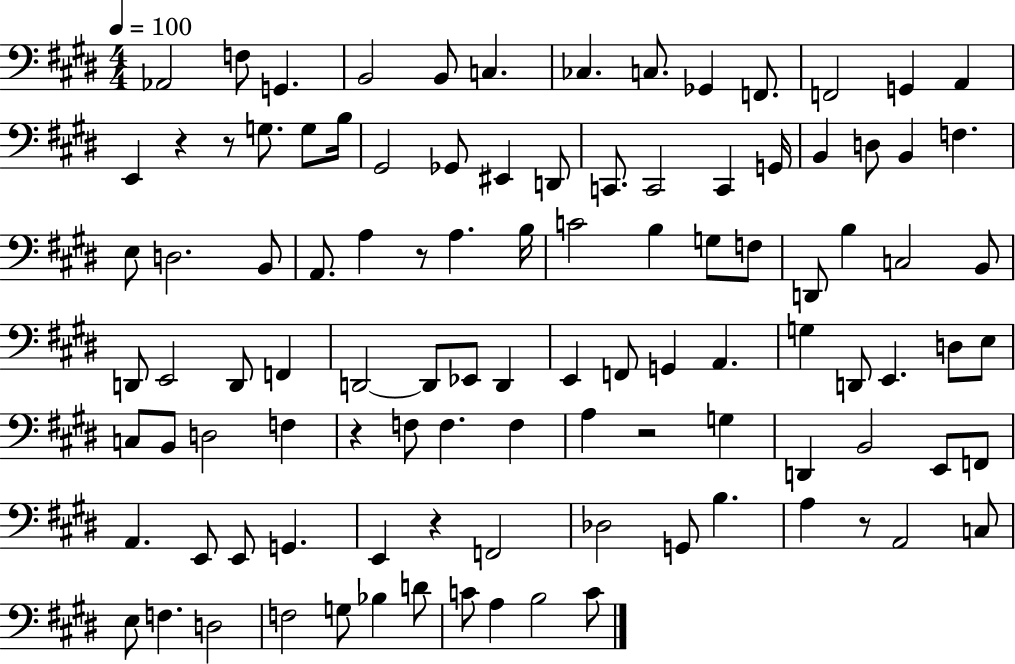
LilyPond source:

{
  \clef bass
  \numericTimeSignature
  \time 4/4
  \key e \major
  \tempo 4 = 100
  aes,2 f8 g,4. | b,2 b,8 c4. | ces4. c8. ges,4 f,8. | f,2 g,4 a,4 | \break e,4 r4 r8 g8. g8 b16 | gis,2 ges,8 eis,4 d,8 | c,8. c,2 c,4 g,16 | b,4 d8 b,4 f4. | \break e8 d2. b,8 | a,8. a4 r8 a4. b16 | c'2 b4 g8 f8 | d,8 b4 c2 b,8 | \break d,8 e,2 d,8 f,4 | d,2~ d,8 ees,8 d,4 | e,4 f,8 g,4 a,4. | g4 d,8 e,4. d8 e8 | \break c8 b,8 d2 f4 | r4 f8 f4. f4 | a4 r2 g4 | d,4 b,2 e,8 f,8 | \break a,4. e,8 e,8 g,4. | e,4 r4 f,2 | des2 g,8 b4. | a4 r8 a,2 c8 | \break e8 f4. d2 | f2 g8 bes4 d'8 | c'8 a4 b2 c'8 | \bar "|."
}